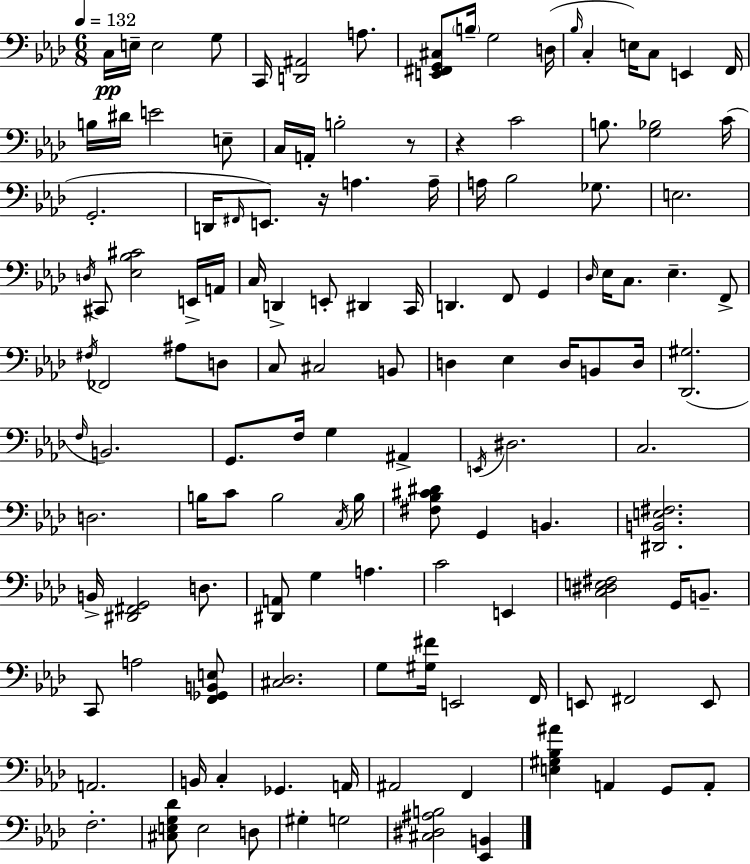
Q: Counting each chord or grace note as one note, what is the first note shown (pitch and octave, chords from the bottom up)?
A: C3